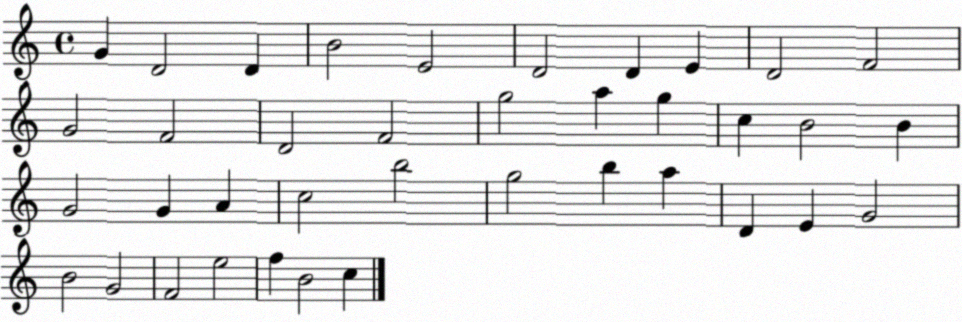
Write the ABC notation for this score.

X:1
T:
M:C
L:1/8
K:C
G2 D4 D2 | B4 E4 | D4 D2 E2 | D4 F4 |
G4 F4 | D4 F4 | g4 a2 g2 | c2 B4 B2 |
G4 G2 A2 | c4 b4 | g4 b2 a2 | D2 E2 G4 |
B4 G4 | F4 e4 | f2 B4 c2 |]